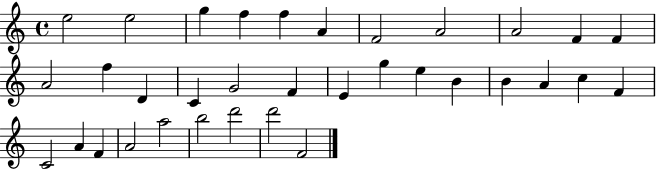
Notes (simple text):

E5/h E5/h G5/q F5/q F5/q A4/q F4/h A4/h A4/h F4/q F4/q A4/h F5/q D4/q C4/q G4/h F4/q E4/q G5/q E5/q B4/q B4/q A4/q C5/q F4/q C4/h A4/q F4/q A4/h A5/h B5/h D6/h D6/h F4/h